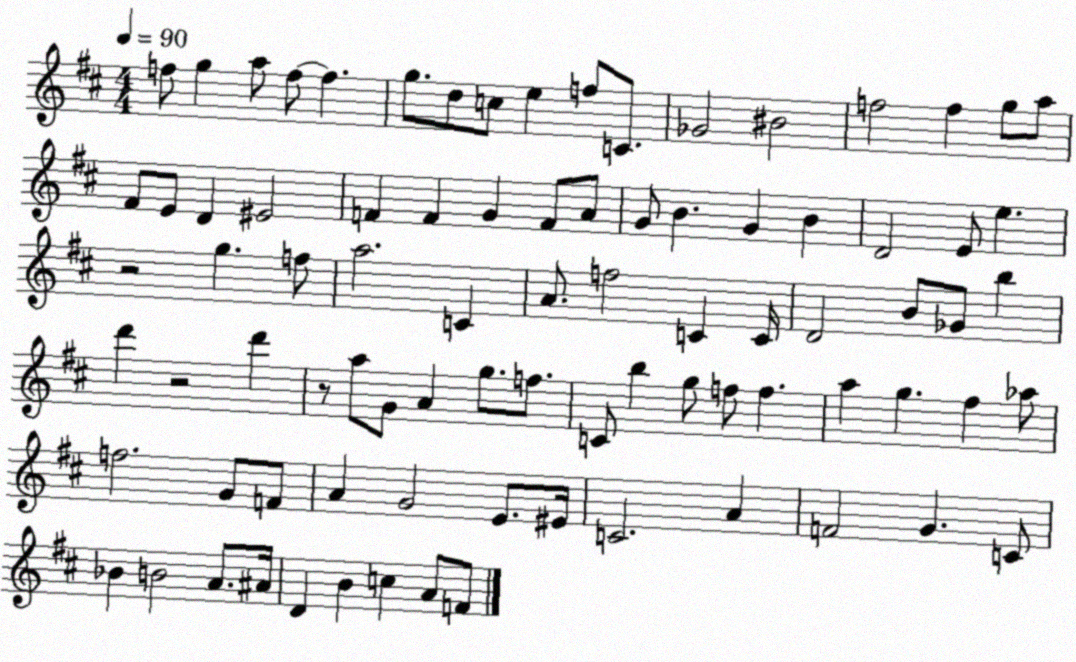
X:1
T:
M:4/4
L:1/8
Q:1/4=90
K:D
=f g2 a =f- =f3 | g3/2 d =c e2 =f =C3/2 | _G4 ^B4 | =f4 =f2 g a |
F E D2 ^E4 | =F2 =F2 G2 =F A | G B3 G2 B2 | D4 E e3 |
z4 g3 =f | a6 =C2 | A3/2 =f4 =C2 =C/2 | D4 B _G b2 |
d'2 z4 d'2 | z a G A2 g3/2 =f3/2 | =C b2 g =f =f3 | a2 g3 f2 _a |
=f6 G =F | A2 G4 E3/2 ^E/2 | =C6 A2 | =F4 G3 =C |
_B2 =B4 A3/2 ^A/2 | D2 B2 =c2 A =F |]